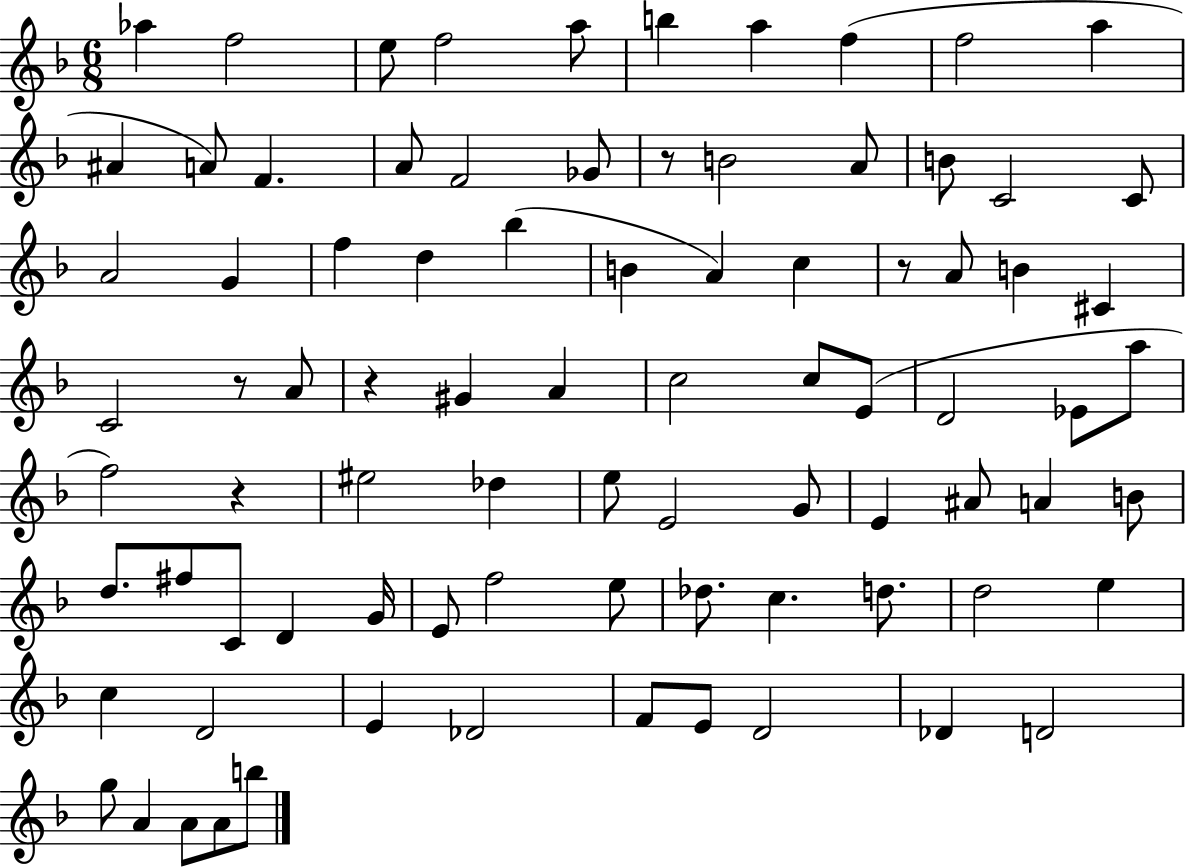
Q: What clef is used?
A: treble